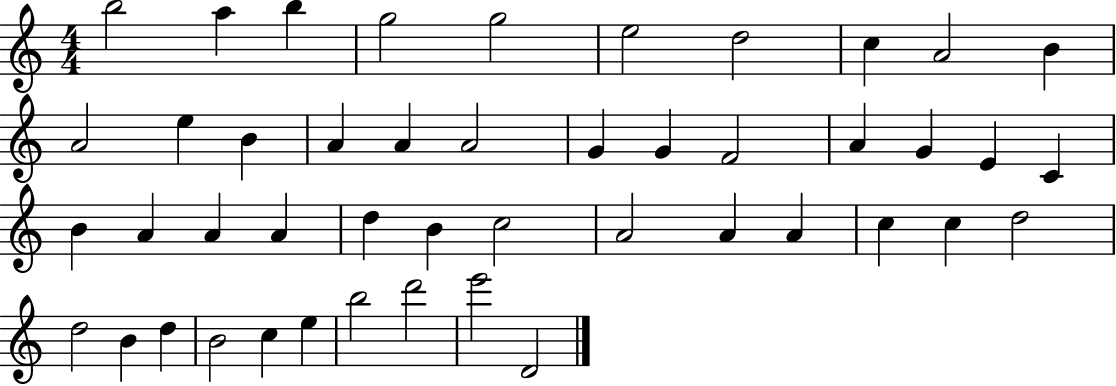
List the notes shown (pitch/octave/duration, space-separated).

B5/h A5/q B5/q G5/h G5/h E5/h D5/h C5/q A4/h B4/q A4/h E5/q B4/q A4/q A4/q A4/h G4/q G4/q F4/h A4/q G4/q E4/q C4/q B4/q A4/q A4/q A4/q D5/q B4/q C5/h A4/h A4/q A4/q C5/q C5/q D5/h D5/h B4/q D5/q B4/h C5/q E5/q B5/h D6/h E6/h D4/h